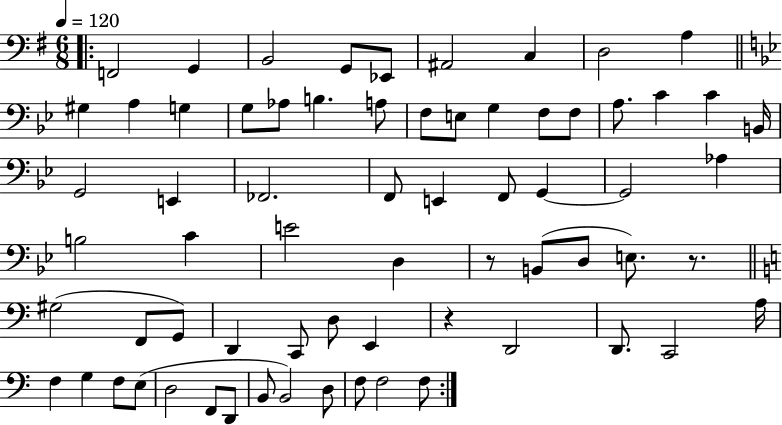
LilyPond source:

{
  \clef bass
  \numericTimeSignature
  \time 6/8
  \key g \major
  \tempo 4 = 120
  \repeat volta 2 { \bar ".|:" f,2 g,4 | b,2 g,8 ees,8 | ais,2 c4 | d2 a4 | \break \bar "||" \break \key bes \major gis4 a4 g4 | g8 aes8 b4. a8 | f8 e8 g4 f8 f8 | a8. c'4 c'4 b,16 | \break g,2 e,4 | fes,2. | f,8 e,4 f,8 g,4~ | g,2 aes4 | \break b2 c'4 | e'2 d4 | r8 b,8( d8 e8.) r8. | \bar "||" \break \key c \major gis2( f,8 g,8) | d,4 c,8 d8 e,4 | r4 d,2 | d,8. c,2 a16 | \break f4 g4 f8 e8( | d2 f,8 d,8 | b,8 b,2) d8 | f8 f2 f8 | \break }
}